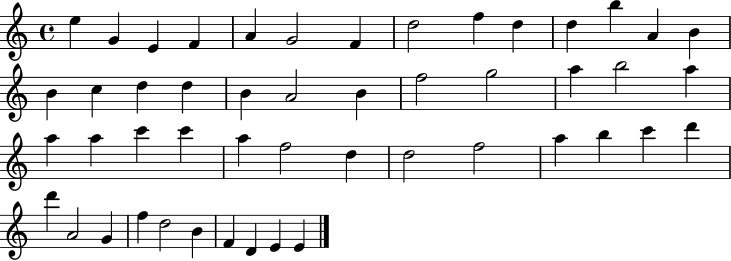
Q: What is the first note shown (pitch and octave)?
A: E5